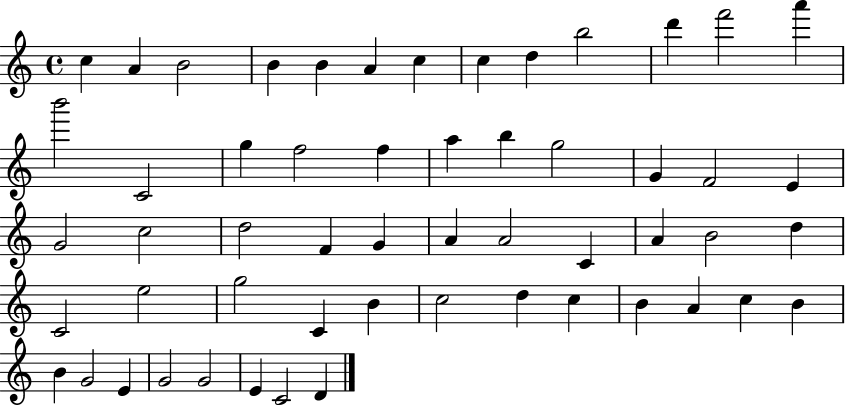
{
  \clef treble
  \time 4/4
  \defaultTimeSignature
  \key c \major
  c''4 a'4 b'2 | b'4 b'4 a'4 c''4 | c''4 d''4 b''2 | d'''4 f'''2 a'''4 | \break b'''2 c'2 | g''4 f''2 f''4 | a''4 b''4 g''2 | g'4 f'2 e'4 | \break g'2 c''2 | d''2 f'4 g'4 | a'4 a'2 c'4 | a'4 b'2 d''4 | \break c'2 e''2 | g''2 c'4 b'4 | c''2 d''4 c''4 | b'4 a'4 c''4 b'4 | \break b'4 g'2 e'4 | g'2 g'2 | e'4 c'2 d'4 | \bar "|."
}